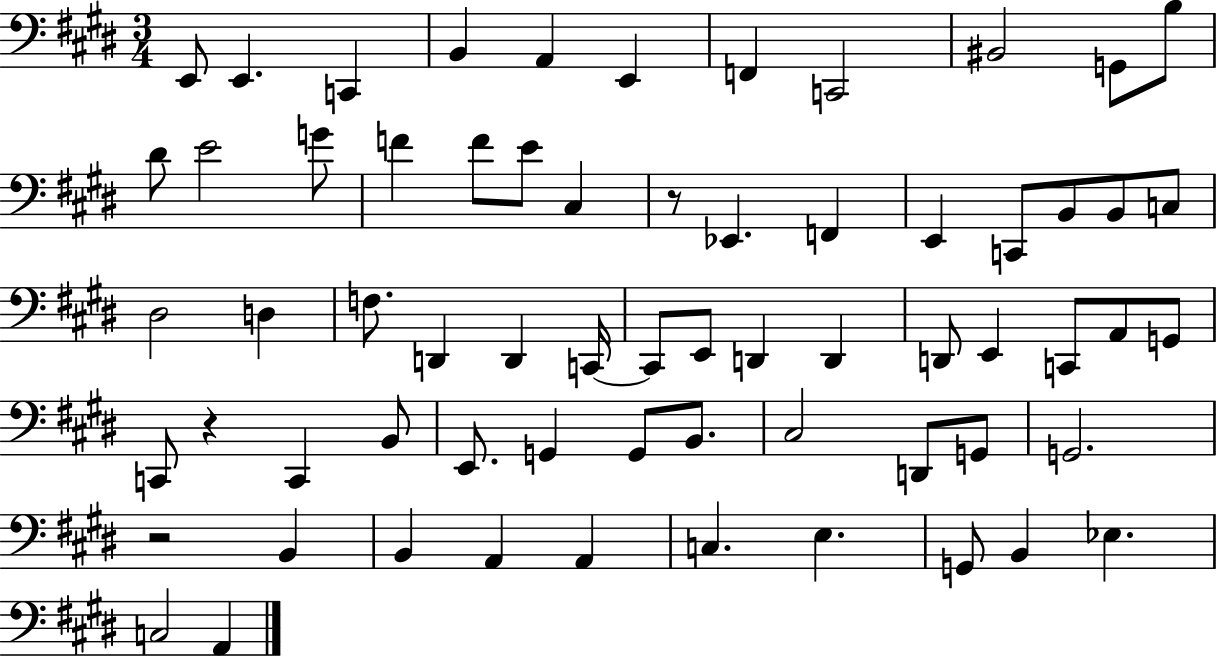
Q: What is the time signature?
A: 3/4